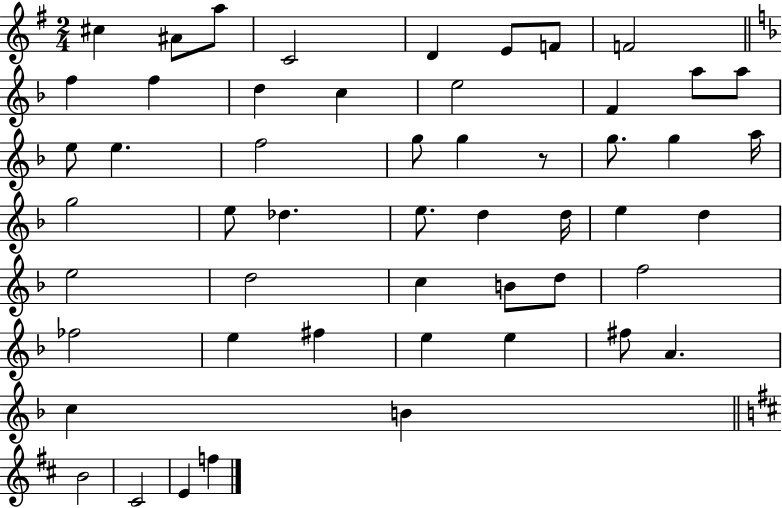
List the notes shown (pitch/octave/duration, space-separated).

C#5/q A#4/e A5/e C4/h D4/q E4/e F4/e F4/h F5/q F5/q D5/q C5/q E5/h F4/q A5/e A5/e E5/e E5/q. F5/h G5/e G5/q R/e G5/e. G5/q A5/s G5/h E5/e Db5/q. E5/e. D5/q D5/s E5/q D5/q E5/h D5/h C5/q B4/e D5/e F5/h Fb5/h E5/q F#5/q E5/q E5/q F#5/e A4/q. C5/q B4/q B4/h C#4/h E4/q F5/q